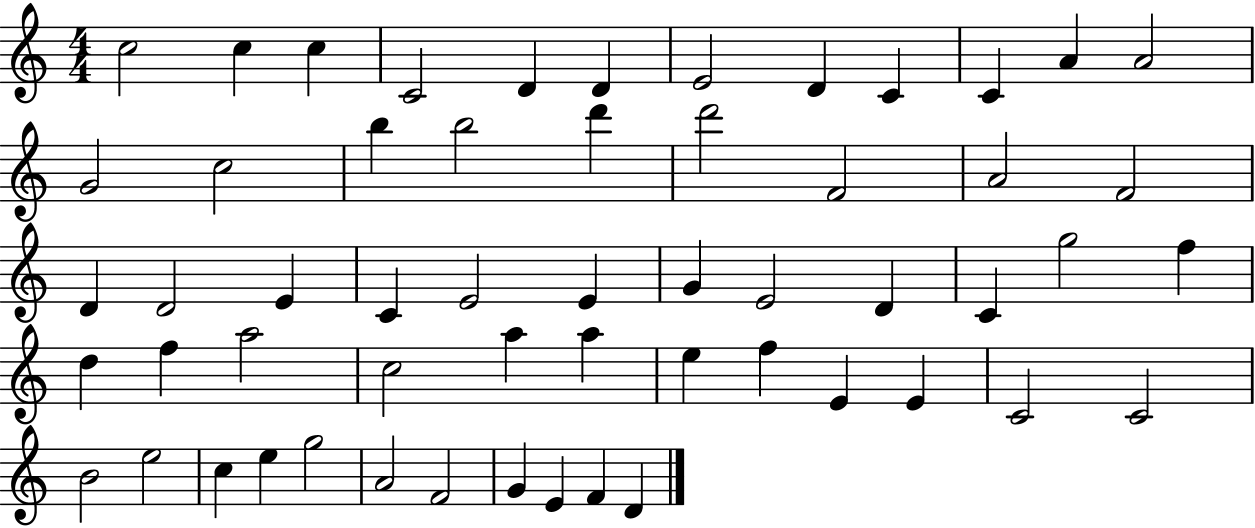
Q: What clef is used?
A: treble